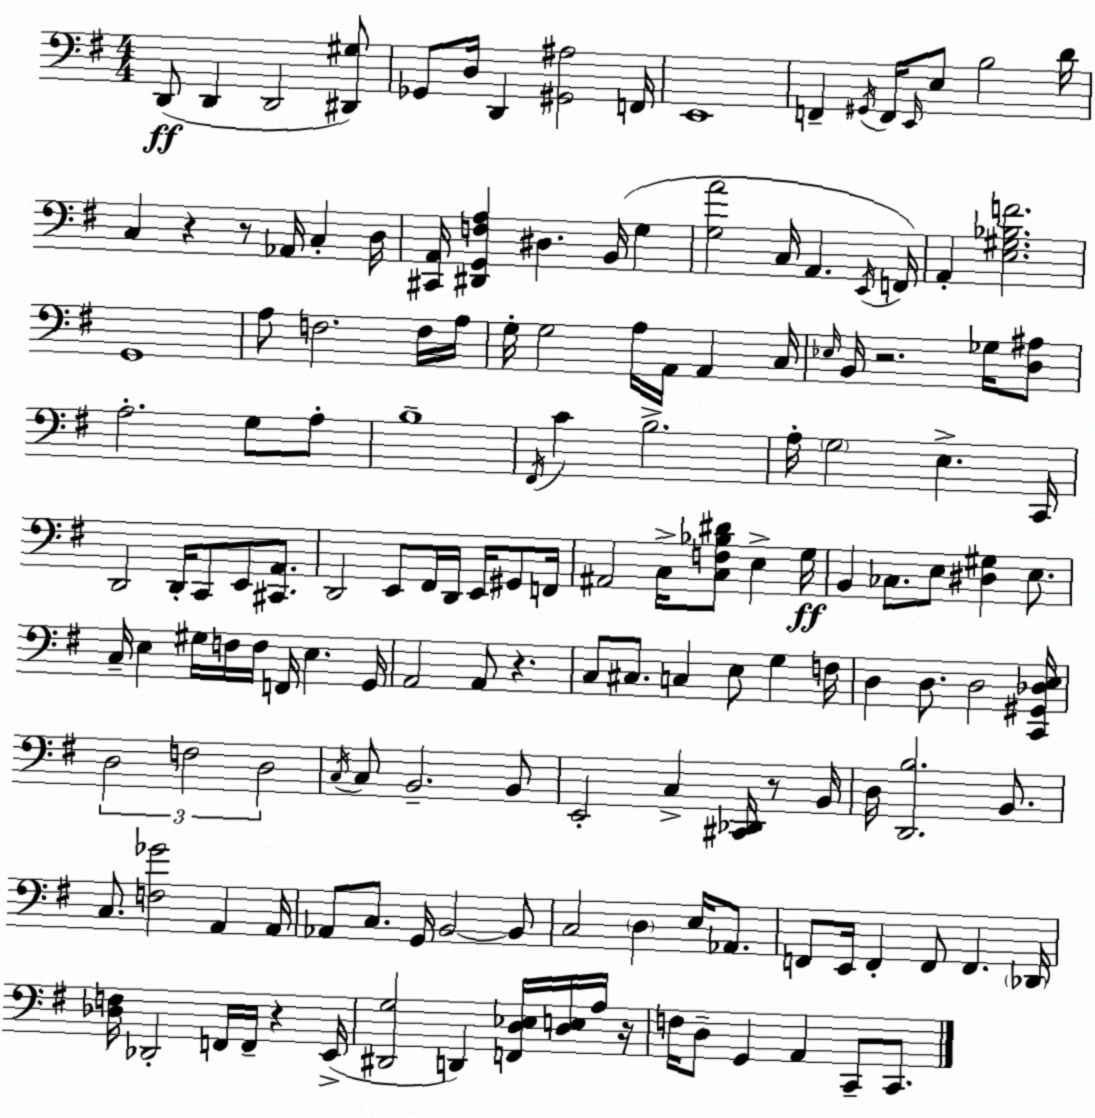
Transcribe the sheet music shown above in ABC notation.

X:1
T:
M:4/4
L:1/8
K:Em clef=bass
(!ff!D,, D,,2 D,,4 [^D,,^G,]) | _G,, D,/2 D,,2 [^G,,^A,]4 =F,,/2 | E,,8 | !tenuto!=F,,2 {/^G,,/2} =F,,/2 {E,,/2} E, B,4 D/2 |
C,2 z2 z _A,,/2 .C,2 D,/2 | [^C,,A,,]/2 [^D,,G,,=F,A,]2 ^D,3 (B,,/2 G,2 | [G,A]4 C,/2 A,,3 {/E,,/2} =F,,/2) | .A,,2 [E,^G,_B,=F]6 |
G,,8 | A, =F,6 =F,/2 A,/2 | .G,/2 G,4 A,/2 A,,/2 A,,2 C,/2 | {_E,/2} B,,/2 z6 _G,/2 [D,^A,] |
.A,6 G, .A, | !tenuto!B,8 | {/F,,/2} C2 !accent!B,6 | .A,/2 G,4 !accent!E,3 C,,/2 |
D,,4 .D,,/2 C,, E,, [^C,,A,,]3/2 | D,,4 E,, F,,/2 D,,/2 E,,/2 ^G,, =F,,/2 | ^A,,4 !accent!C,/2 [C,=F,_B,^D] !accent!E,2 !ff!G,/2 | B,,2 _C,3/2 E, [^D,^G,]2 E,3/2 |
!tenuto!C,/2 E,2 ^G,/2 =F,/2 =F,/2 =F,,/2 E,3 =G,,/2 | A,,4 A,, z3 | C, ^C,3/2 =C,2 E, G,2 =F,/2 | D,2 D,3/2 D,4 [C,,^G,,_D,E,]/2 |
(3D,4 =F,4 D,4 | {/C,/2} C, !tenuto!B,,6 B,, | .E,,4 !accent!C,2 [^C,,_D,,]/2 z B,,/2 | D,/2 [D,,B,]6 B,,3/2 |
C,3/2 [=F,_G]4 A,,2 A,,/2 | _A,, C,3/2 G,,/2 B,,4- B,, | C,4 D,2 E,/2 _A,,3/2 | =F,, E,,/2 .=F,,2 =F,, =F,,3 _D,,/2 |
[_D,=F,]/2 ._D,,4 =F,,/2 !tenuto!=F,,/2 z2 (!accent!E,,/2 | [^D,,G,]4 =D,,2) [=F,,=D,_E,]/2 [=D,=E,]/2 A,/2 z/2 | =F,/2 !tenuto!D, G,,2 A,,2 !tenuto!C,, C,,3/2 |]